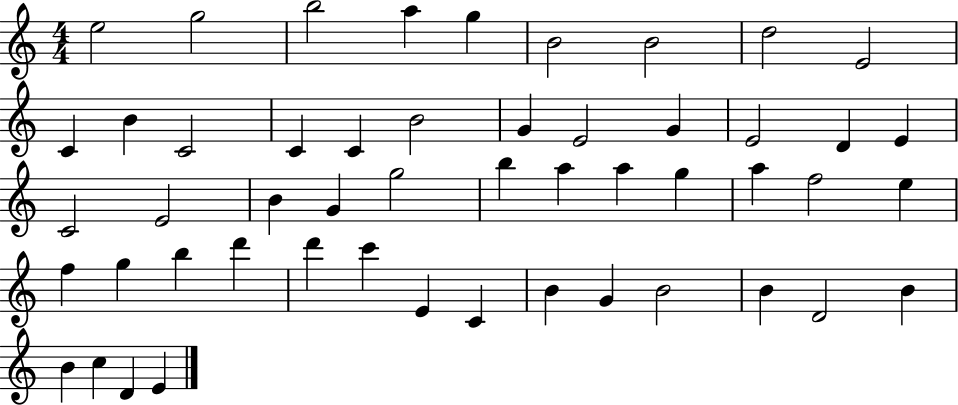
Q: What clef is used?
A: treble